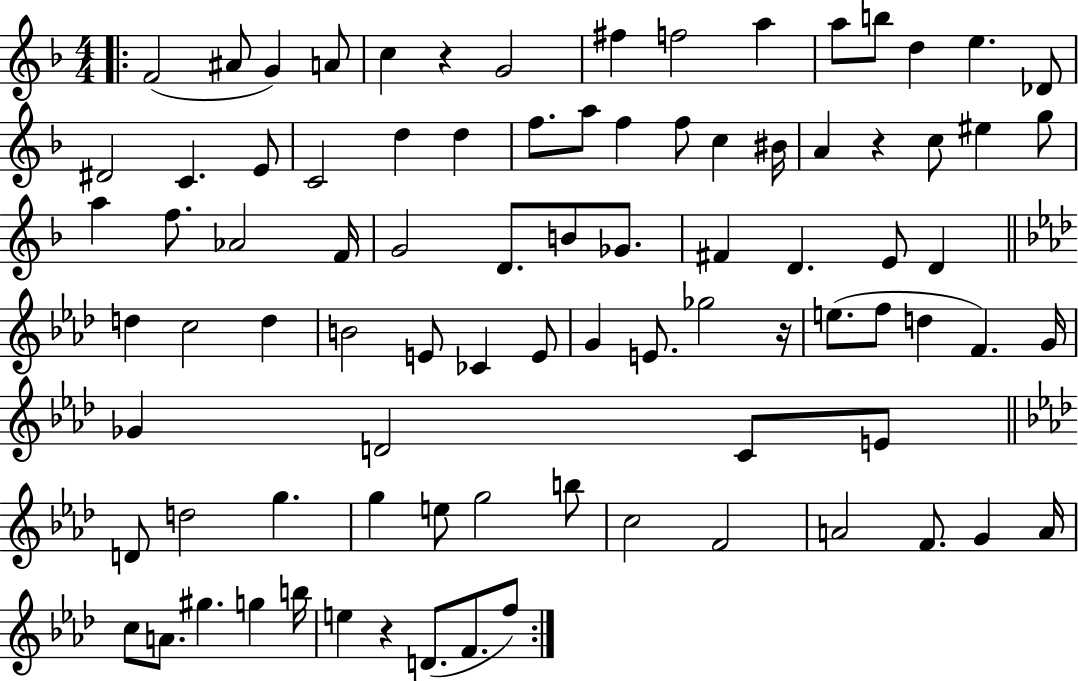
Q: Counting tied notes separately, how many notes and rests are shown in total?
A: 87